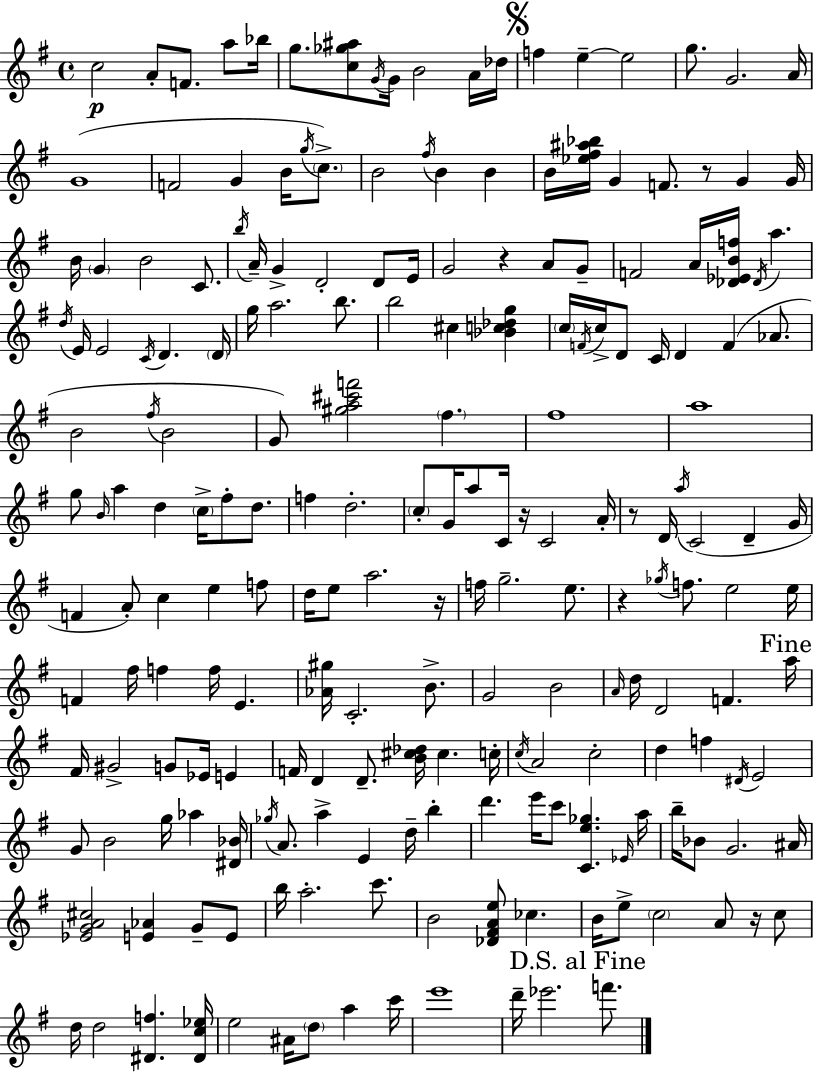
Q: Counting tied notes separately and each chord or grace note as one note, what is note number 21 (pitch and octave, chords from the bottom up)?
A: G4